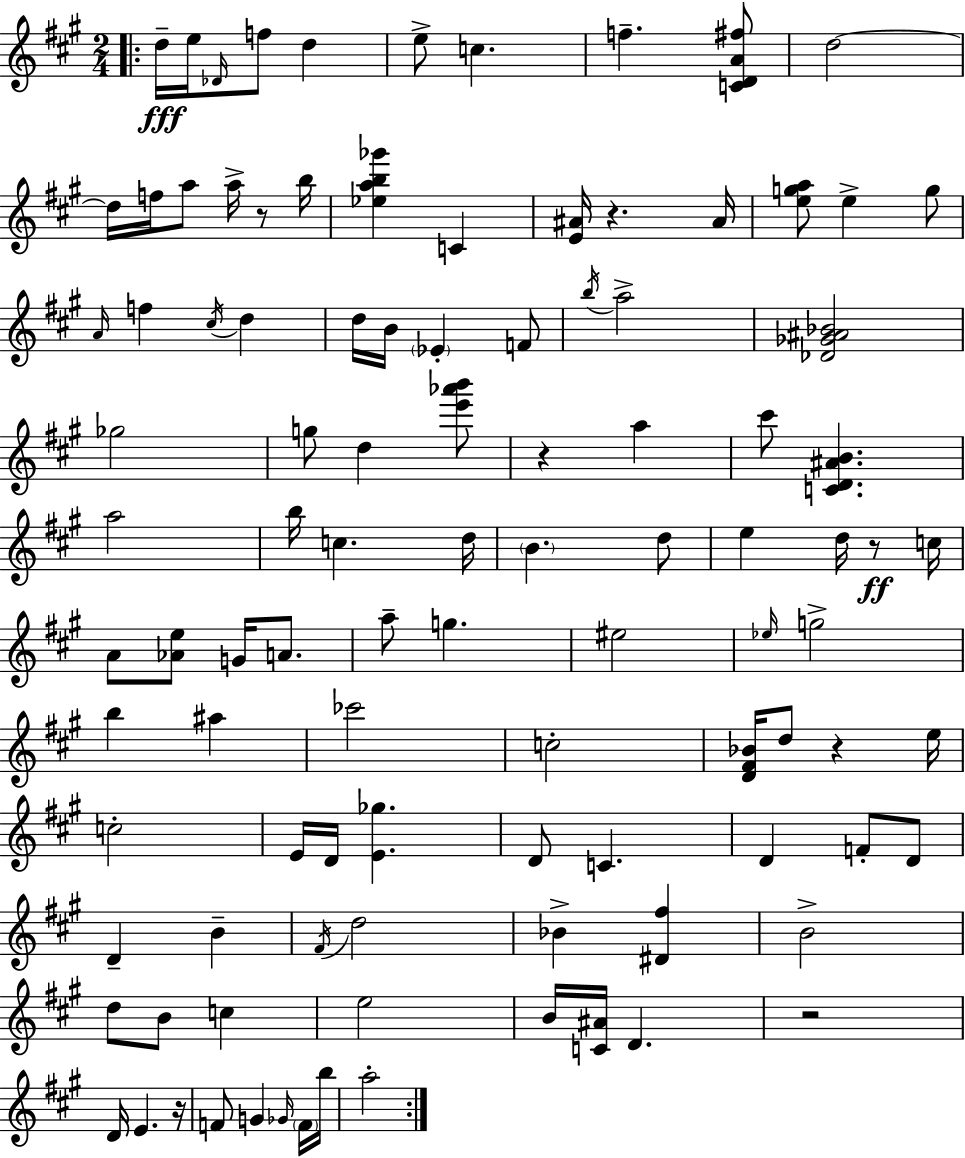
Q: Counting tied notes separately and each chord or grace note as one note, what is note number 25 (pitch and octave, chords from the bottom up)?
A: C#5